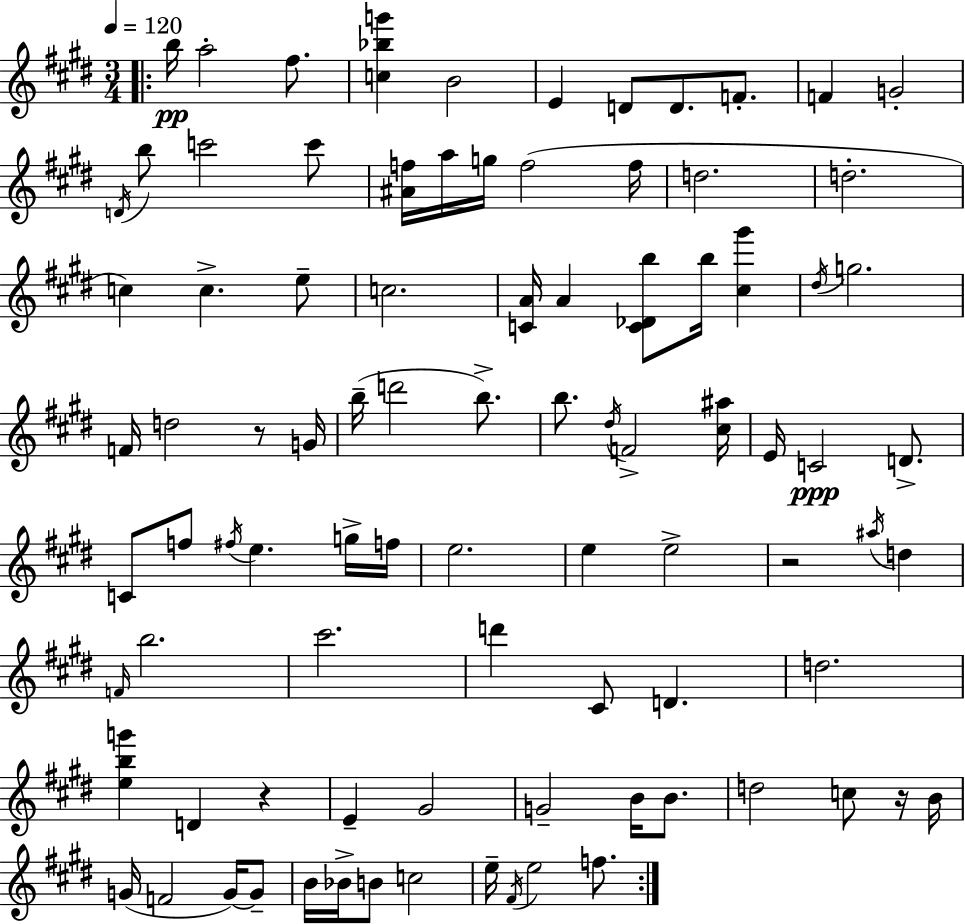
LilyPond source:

{
  \clef treble
  \numericTimeSignature
  \time 3/4
  \key e \major
  \tempo 4 = 120
  \repeat volta 2 { \bar ".|:" b''16\pp a''2-. fis''8. | <c'' bes'' g'''>4 b'2 | e'4 d'8 d'8. f'8.-. | f'4 g'2-. | \break \acciaccatura { d'16 } b''8 c'''2 c'''8 | <ais' f''>16 a''16 g''16 f''2( f''16 | d''2. | d''2.-. | \break c''4) c''4.-> e''8-- | c''2. | <c' a'>16 a'4 <c' des' b''>8 b''16 <cis'' gis'''>4 | \acciaccatura { dis''16 } g''2. | \break f'16 d''2 r8 g'16 | b''16--( d'''2 b''8.->) | b''8. \acciaccatura { dis''16 } f'2-> <cis'' ais''>16 | e'16 c'2\ppp d'8.-> | \break c'8 f''8 \acciaccatura { fis''16 } e''4. g''16-> f''16 | e''2. | e''4 e''2-> | r2 \acciaccatura { ais''16 } d''4 | \break \grace { f'16 } b''2. | cis'''2. | d'''4 cis'8 d'4. | d''2. | \break <e'' b'' g'''>4 d'4 r4 | e'4-- gis'2 | g'2-- b'16 b'8. | d''2 c''8 r16 b'16 | \break g'16( f'2 g'16~) g'8-- | b'16 bes'16-> b'8 c''2 | e''16-- \acciaccatura { fis'16 } e''2 f''8. | }
}